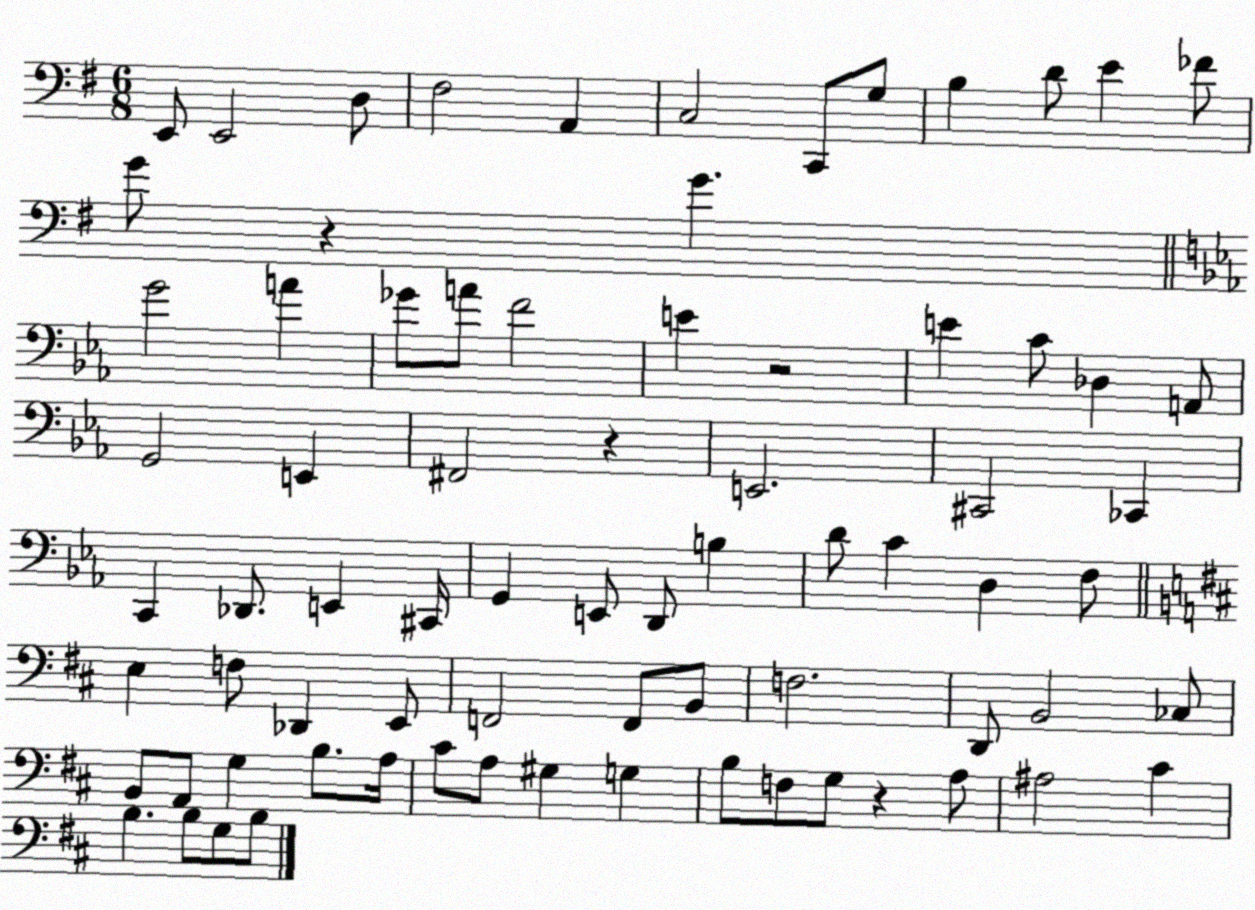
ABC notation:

X:1
T:
M:6/8
L:1/8
K:G clef=bass
E,, E,,4 D, | F,4 A,,2 | C,4 C,, G, | B,2 D E2 _F |
G z2 G3 ||
K:Eb clef=bass
G4 =A2 | _G =A F4 | =E2 z4 | =E2 C _D,2 =A,, |
G,,4 =E,,2 | ^F,,4 z2 | =E,,6 | ^C,,4 _C,,2 |
C,,2 _D,,3/2 =E,,2 ^C,,/2 | G,,2 =E,, D,, =B,2 | D C2 D,2 F, ||
K:D clef=bass
E,2 =F, _D,,2 E,, | =F,,4 =F,, B,, | =F,6 | D,, B,,4 _C, |
B,, A,, G,2 B,3/2 A,/2 | C A, ^G,2 =G,2 | B, =F, G, z2 A, | ^A,4 C2 |
B,3 B, G, B, |]